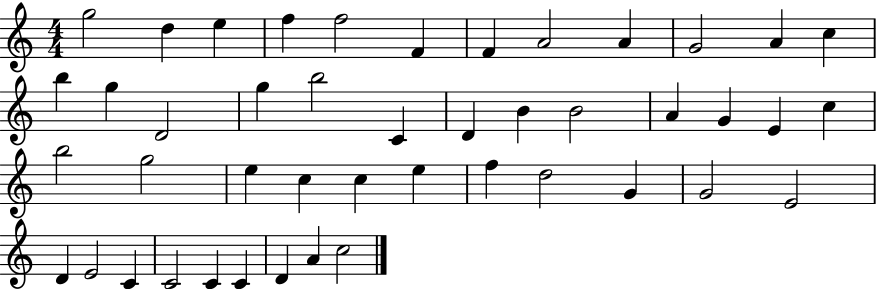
X:1
T:
M:4/4
L:1/8
K:C
g4 d2 e2 | f2 f4 F2 | F2 A4 A2 | G4 A2 c2 |
b2 g2 D4 | g2 b4 C2 | D2 B2 B4 | A2 G2 E2 c2 |
b4 g4 | e2 c2 c2 e2 | f2 d4 G2 | G4 E4 |
D2 E4 C2 | C4 C2 C2 | D2 A2 c4 |]